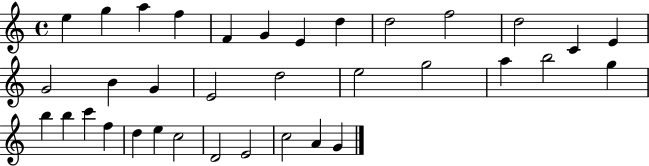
{
  \clef treble
  \time 4/4
  \defaultTimeSignature
  \key c \major
  e''4 g''4 a''4 f''4 | f'4 g'4 e'4 d''4 | d''2 f''2 | d''2 c'4 e'4 | \break g'2 b'4 g'4 | e'2 d''2 | e''2 g''2 | a''4 b''2 g''4 | \break b''4 b''4 c'''4 f''4 | d''4 e''4 c''2 | d'2 e'2 | c''2 a'4 g'4 | \break \bar "|."
}